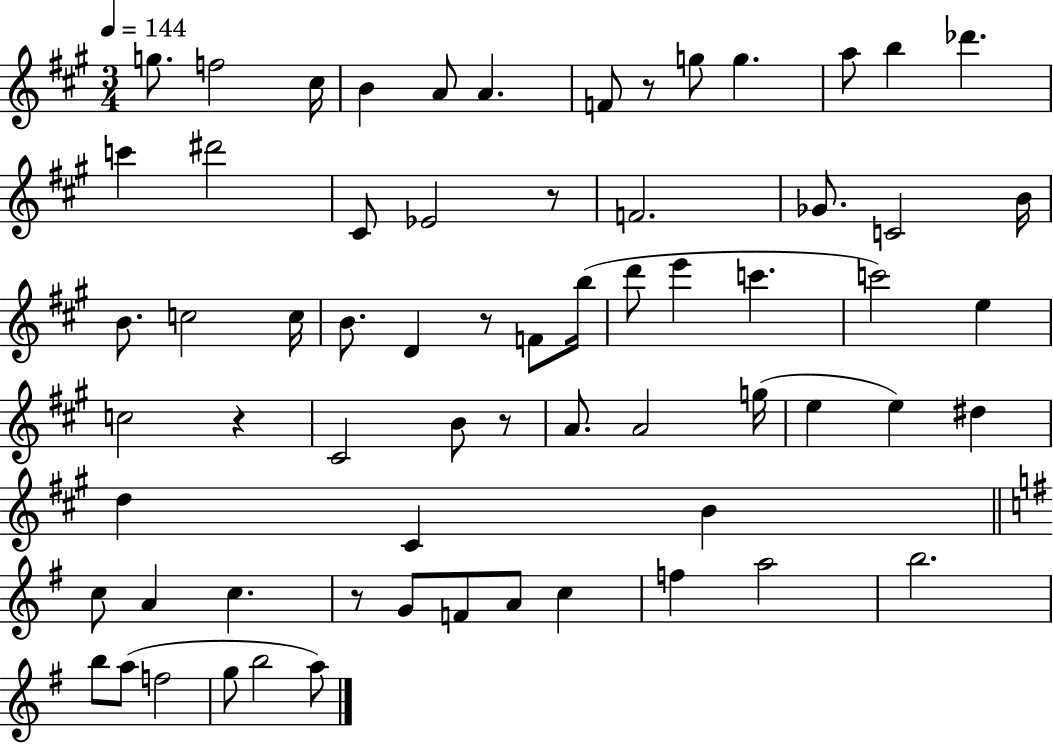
G5/e. F5/h C#5/s B4/q A4/e A4/q. F4/e R/e G5/e G5/q. A5/e B5/q Db6/q. C6/q D#6/h C#4/e Eb4/h R/e F4/h. Gb4/e. C4/h B4/s B4/e. C5/h C5/s B4/e. D4/q R/e F4/e B5/s D6/e E6/q C6/q. C6/h E5/q C5/h R/q C#4/h B4/e R/e A4/e. A4/h G5/s E5/q E5/q D#5/q D5/q C#4/q B4/q C5/e A4/q C5/q. R/e G4/e F4/e A4/e C5/q F5/q A5/h B5/h. B5/e A5/e F5/h G5/e B5/h A5/e